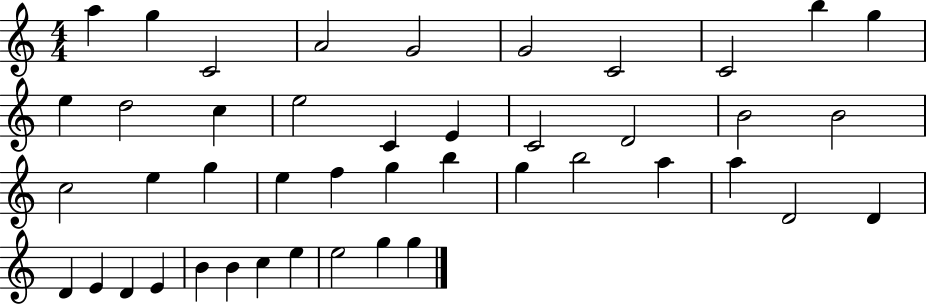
X:1
T:
M:4/4
L:1/8
K:C
a2 g2 C4 | A4 G4 | G4 C4 | C4 b2 g2 |
e2 d4 c2 | e4 C2 E2 | C4 D4 | B4 B4 |
c4 e2 g2 | e2 f2 g2 b2 | g2 b4 a2 | a2 D4 D2 |
D2 E2 D2 E2 | B2 B2 c2 e2 | e4 g2 g2 |]